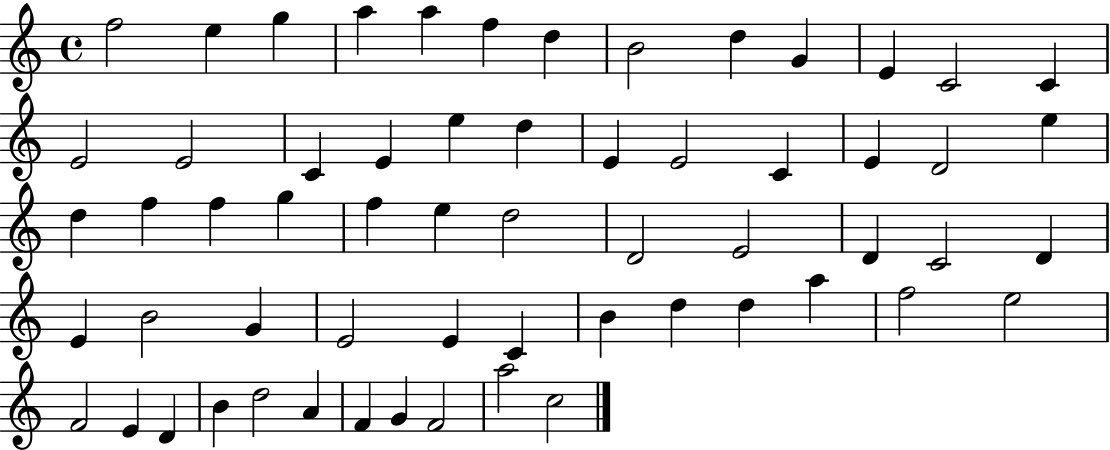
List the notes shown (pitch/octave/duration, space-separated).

F5/h E5/q G5/q A5/q A5/q F5/q D5/q B4/h D5/q G4/q E4/q C4/h C4/q E4/h E4/h C4/q E4/q E5/q D5/q E4/q E4/h C4/q E4/q D4/h E5/q D5/q F5/q F5/q G5/q F5/q E5/q D5/h D4/h E4/h D4/q C4/h D4/q E4/q B4/h G4/q E4/h E4/q C4/q B4/q D5/q D5/q A5/q F5/h E5/h F4/h E4/q D4/q B4/q D5/h A4/q F4/q G4/q F4/h A5/h C5/h